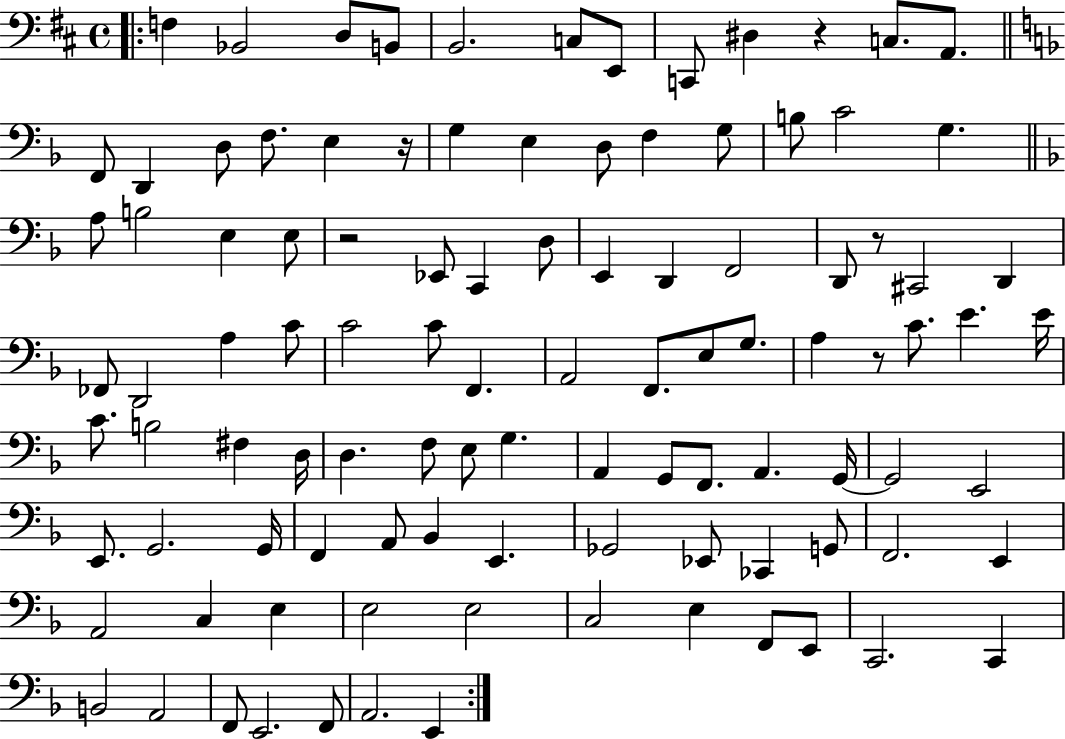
{
  \clef bass
  \time 4/4
  \defaultTimeSignature
  \key d \major
  \repeat volta 2 { \bar ".|:" f4 bes,2 d8 b,8 | b,2. c8 e,8 | c,8 dis4 r4 c8. a,8. | \bar "||" \break \key f \major f,8 d,4 d8 f8. e4 r16 | g4 e4 d8 f4 g8 | b8 c'2 g4. | \bar "||" \break \key d \minor a8 b2 e4 e8 | r2 ees,8 c,4 d8 | e,4 d,4 f,2 | d,8 r8 cis,2 d,4 | \break fes,8 d,2 a4 c'8 | c'2 c'8 f,4. | a,2 f,8. e8 g8. | a4 r8 c'8. e'4. e'16 | \break c'8. b2 fis4 d16 | d4. f8 e8 g4. | a,4 g,8 f,8. a,4. g,16~ | g,2 e,2 | \break e,8. g,2. g,16 | f,4 a,8 bes,4 e,4. | ges,2 ees,8 ces,4 g,8 | f,2. e,4 | \break a,2 c4 e4 | e2 e2 | c2 e4 f,8 e,8 | c,2. c,4 | \break b,2 a,2 | f,8 e,2. f,8 | a,2. e,4 | }
}